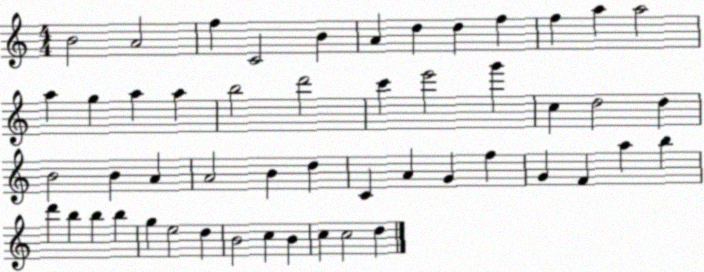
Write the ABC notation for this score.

X:1
T:
M:4/4
L:1/8
K:C
B4 A4 | f2 C4 B2 | A2 d2 d2 f2 | f2 a2 a4 |
a2 g2 a2 a2 | b4 d'4 | c'2 e'4 g'2 | c2 d4 d2 |
B4 B2 A2 | A4 B2 d2 | C2 A2 G2 f2 | G2 F2 a2 b2 |
d'2 b2 b2 b2 | g2 e4 d2 | B4 c2 B2 | c2 c4 d2 |]